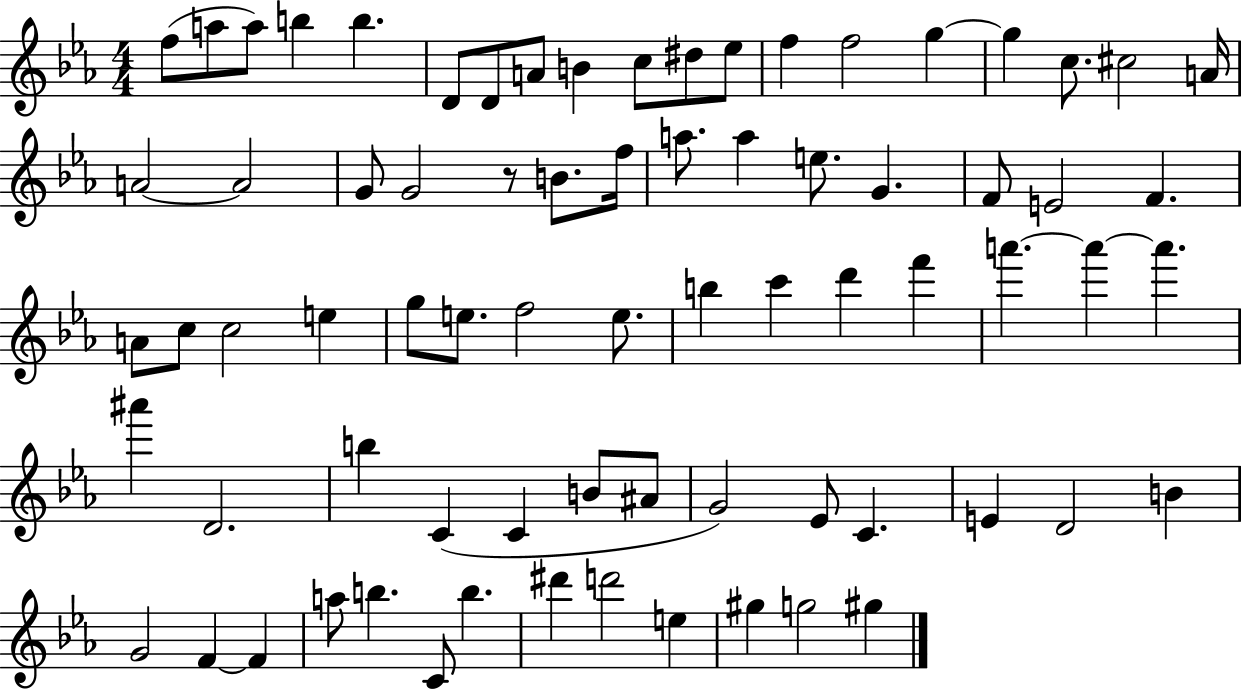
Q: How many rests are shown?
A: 1